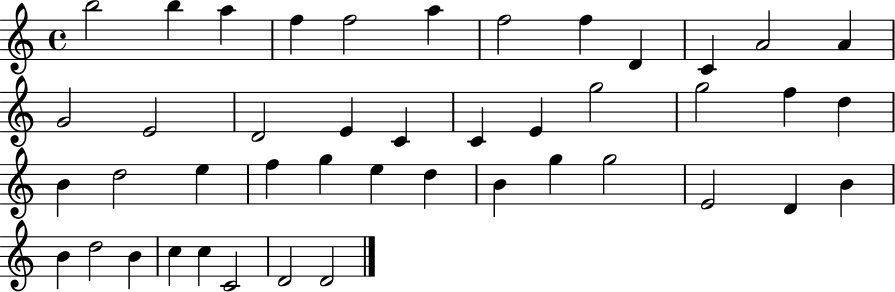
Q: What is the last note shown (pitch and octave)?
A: D4